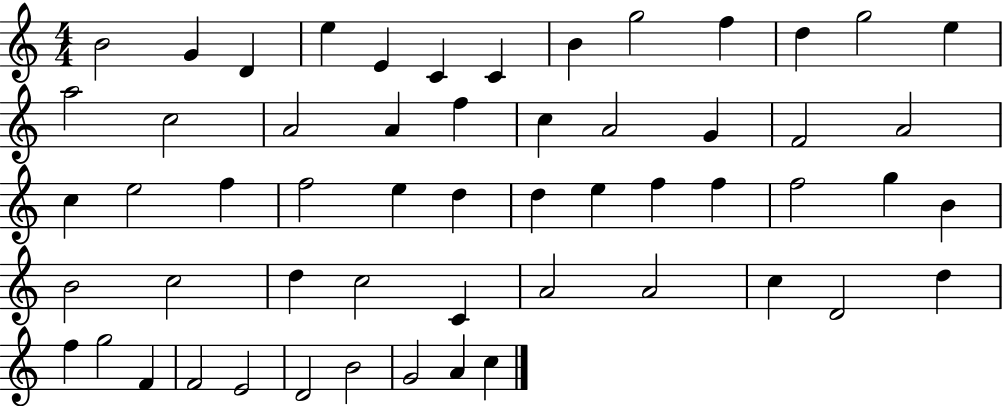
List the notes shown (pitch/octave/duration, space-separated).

B4/h G4/q D4/q E5/q E4/q C4/q C4/q B4/q G5/h F5/q D5/q G5/h E5/q A5/h C5/h A4/h A4/q F5/q C5/q A4/h G4/q F4/h A4/h C5/q E5/h F5/q F5/h E5/q D5/q D5/q E5/q F5/q F5/q F5/h G5/q B4/q B4/h C5/h D5/q C5/h C4/q A4/h A4/h C5/q D4/h D5/q F5/q G5/h F4/q F4/h E4/h D4/h B4/h G4/h A4/q C5/q